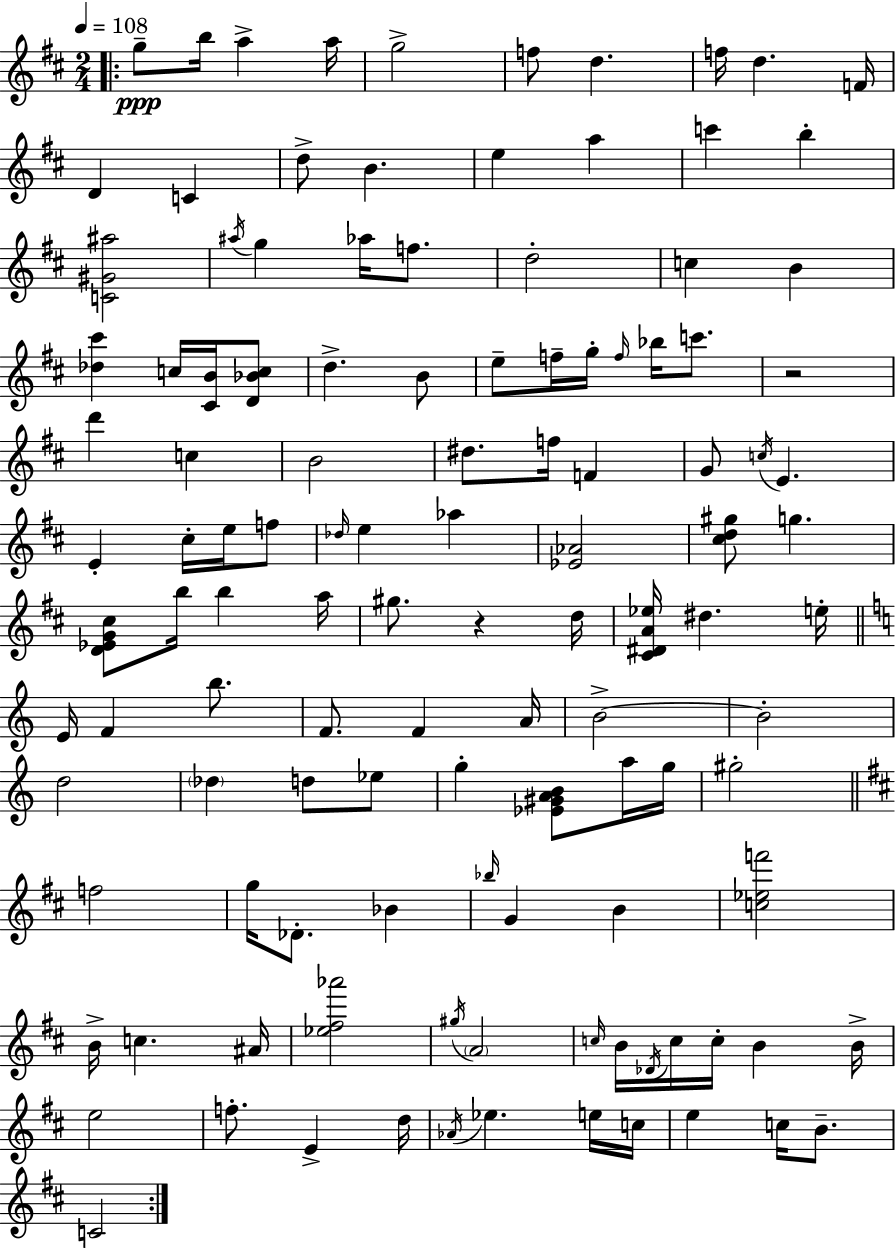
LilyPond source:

{
  \clef treble
  \numericTimeSignature
  \time 2/4
  \key d \major
  \tempo 4 = 108
  \repeat volta 2 { \bar ".|:" g''8--\ppp b''16 a''4-> a''16 | g''2-> | f''8 d''4. | f''16 d''4. f'16 | \break d'4 c'4 | d''8-> b'4. | e''4 a''4 | c'''4 b''4-. | \break <c' gis' ais''>2 | \acciaccatura { ais''16 } g''4 aes''16 f''8. | d''2-. | c''4 b'4 | \break <des'' cis'''>4 c''16 <cis' b'>16 <d' bes' c''>8 | d''4.-> b'8 | e''8-- f''16-- g''16-. \grace { f''16 } bes''16 c'''8. | r2 | \break d'''4 c''4 | b'2 | dis''8. f''16 f'4 | g'8 \acciaccatura { c''16 } e'4. | \break e'4-. cis''16-. e''16 f''8 | \grace { des''16 } e''4 aes''4 | <ees' aes'>2 | <cis'' d'' gis''>8 g''4. | \break <d' ees' g' cis''>8 b''16 b''4 a''16 | gis''8. r4 d''16 | <cis' dis' a' ees''>16 dis''4. e''16-. | \bar "||" \break \key c \major e'16 f'4 b''8. | f'8. f'4 a'16 | b'2->~ | b'2-. | \break d''2 | \parenthesize des''4 d''8 ees''8 | g''4-. <ees' gis' a' b'>8 a''16 g''16 | gis''2-. | \break \bar "||" \break \key b \minor f''2 | g''16 des'8.-. bes'4 | \grace { bes''16 } g'4 b'4 | <c'' ees'' f'''>2 | \break b'16-> c''4. ais'16 | <ees'' fis'' aes'''>2 | \acciaccatura { gis''16 } \parenthesize a'2 | \grace { c''16 } b'16 \acciaccatura { des'16 } c''16 c''16-. b'4 b'16-> | \break e''2 | f''8.-. e'4-> d''16 | \acciaccatura { aes'16 } ees''4. e''16 c''16 | e''4 c''16 b'8.-- | \break c'2 | }
}